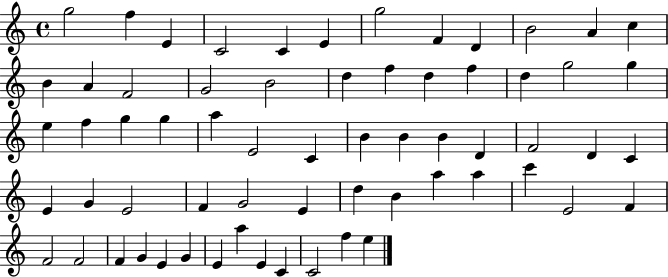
X:1
T:
M:C
L:1/8
K:C
g4 f2 E2 | C4 C2 E2 | g4 F2 D2 | B4 A2 c2 |
B2 A2 F4 | G4 B4 | d2 f2 d2 f2 | d2 g4 g2 |
e2 f2 g2 g2 | a2 E4 C2 | B2 B2 B2 D2 | F4 D2 C2 |
E2 G2 E4 | F2 G4 E2 | d2 B2 a2 a2 | c'2 E4 F2 |
F4 F4 | F2 G2 E2 G2 | E2 a2 E2 C2 | C4 f2 e2 |]